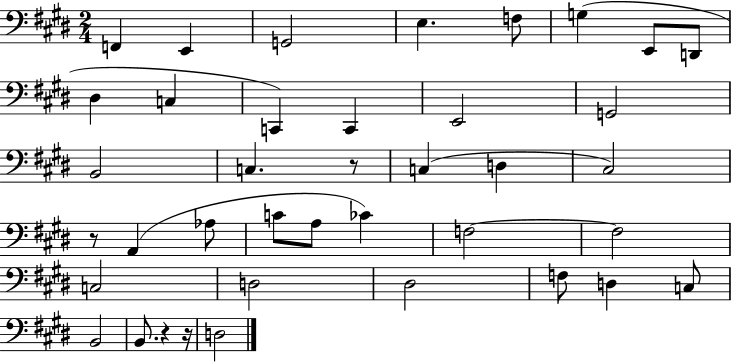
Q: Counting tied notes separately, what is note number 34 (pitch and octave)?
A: B2